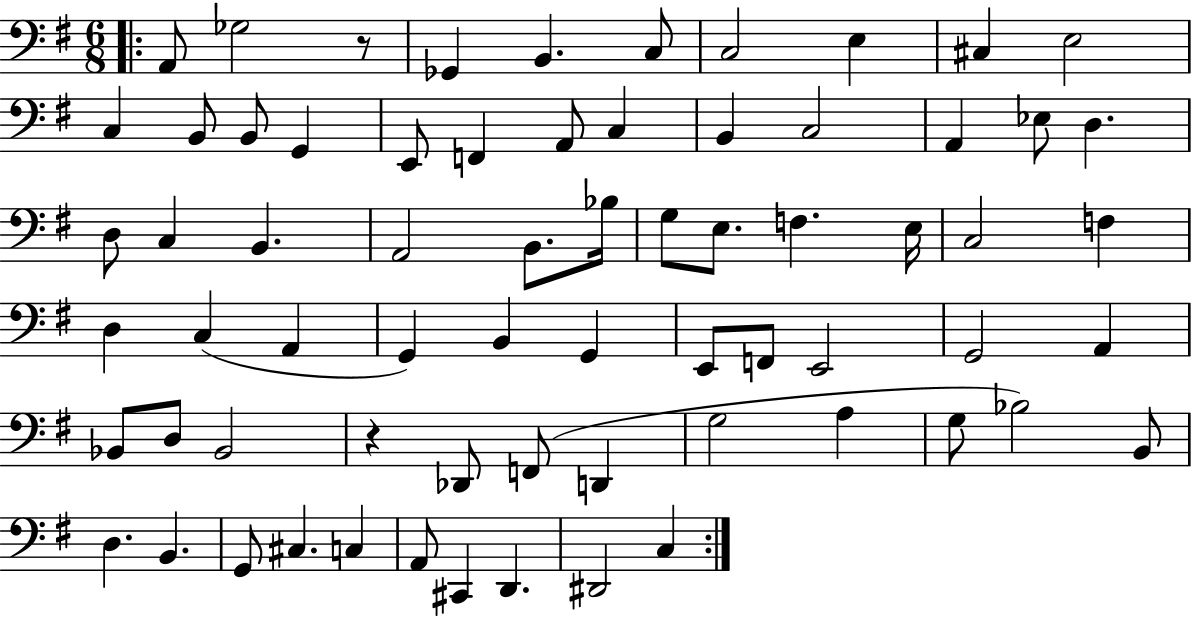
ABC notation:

X:1
T:
M:6/8
L:1/8
K:G clef=bass
|: A,, _G,4 z | _G,,2 B,,3 C, | C,4 E,2 | ^C,2 E,4 |
C,2 B,, B,, G,,2 | E,, =F,,2 A,, C,2 | B,,2 C,4 | A,,2 _E, D,3 |
D, C,2 B,,3 | A,,4 B,,3/2 _B,/2 | G, E,3/2 =F,3 E,/2 | C,4 =F,2 |
D,2 (C,2 A,,2 | G,,2) B,,2 G,,2 | E,, =F,, E,,4 | G,,4 A,,2 |
_B,, D, _B,,4 | z2 _D,, (=F,, =D,,2 | G,4 A,2 | G, _B,4) =B,, |
D,3 B,,3 | G,, ^C,3 =C,2 | A,, ^C,,2 D,,3 | ^D,,4 C,2 :|